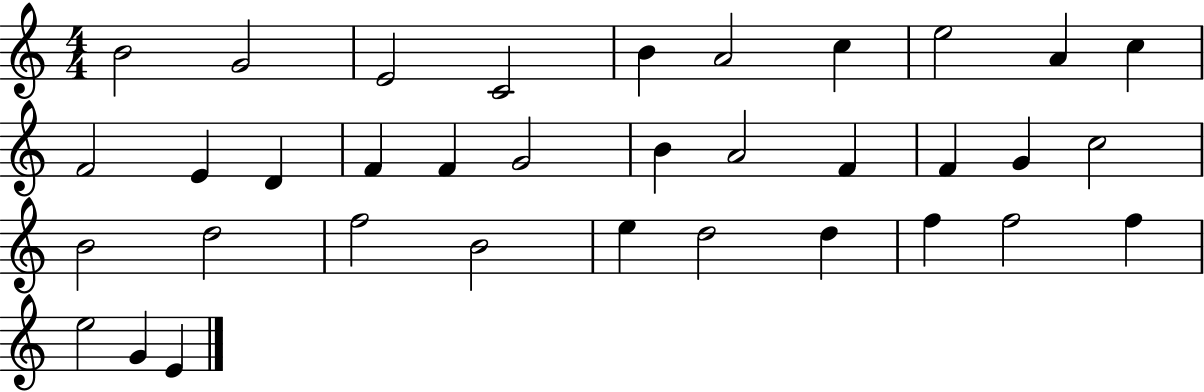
{
  \clef treble
  \numericTimeSignature
  \time 4/4
  \key c \major
  b'2 g'2 | e'2 c'2 | b'4 a'2 c''4 | e''2 a'4 c''4 | \break f'2 e'4 d'4 | f'4 f'4 g'2 | b'4 a'2 f'4 | f'4 g'4 c''2 | \break b'2 d''2 | f''2 b'2 | e''4 d''2 d''4 | f''4 f''2 f''4 | \break e''2 g'4 e'4 | \bar "|."
}